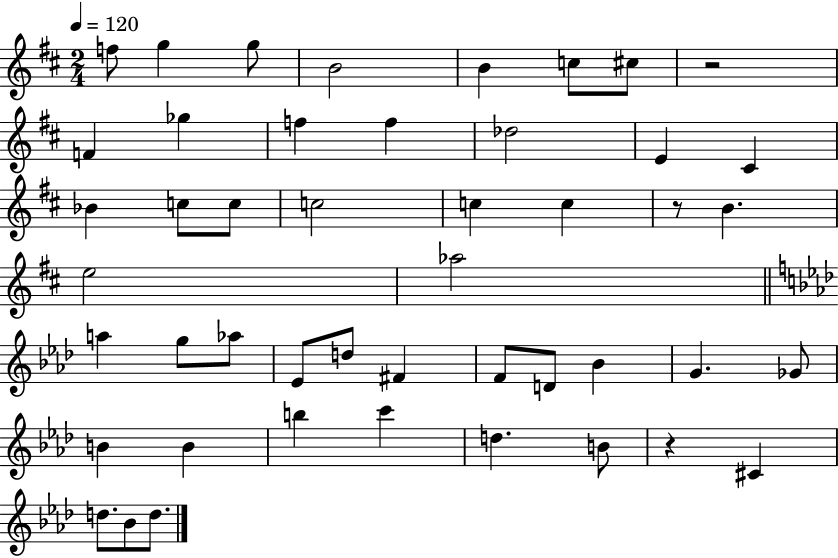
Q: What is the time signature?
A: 2/4